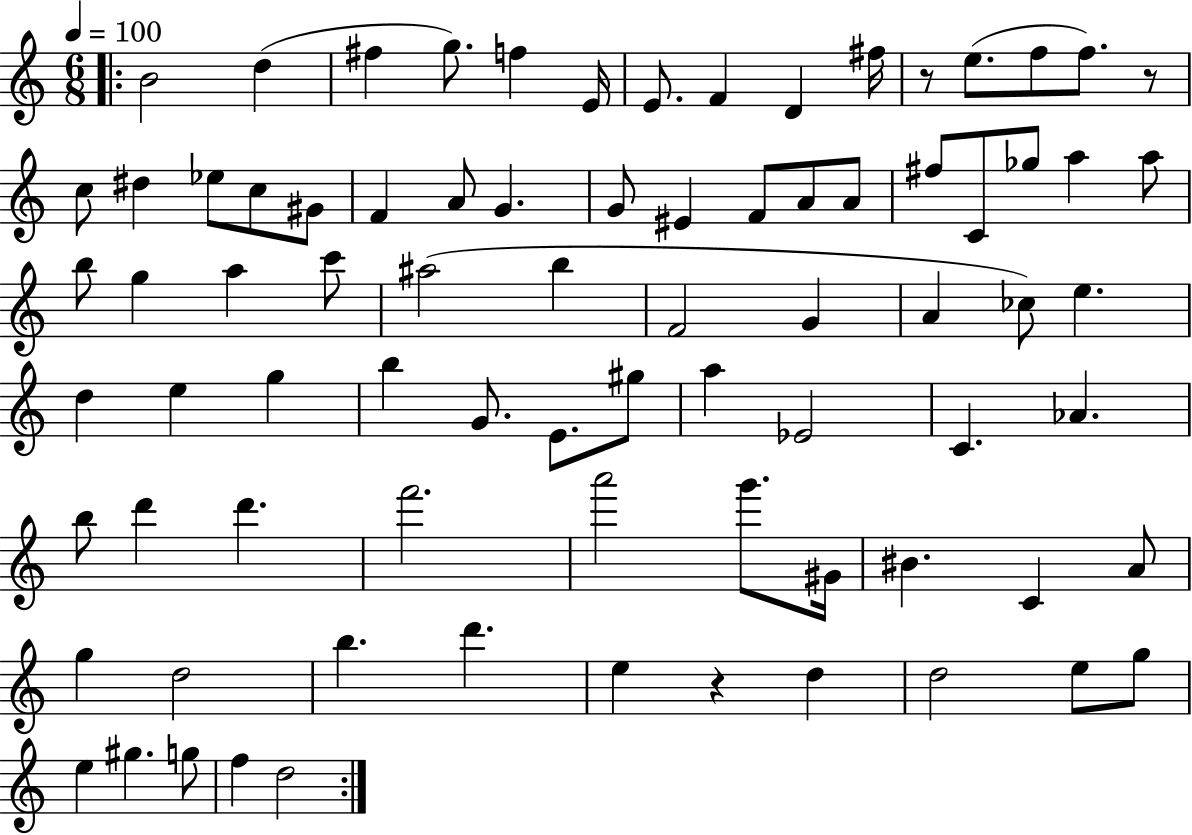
X:1
T:
M:6/8
L:1/8
Q:1/4=100
K:C
|: B4 (d2 | ^f2 g3/2) =f2 E/2 | E3/2 F2 D2 ^f/2 | z (e3/2 f f3/2) z |
c ^d2 _e c ^G | F2 A G3 | G ^E2 F A A | ^f C _g a2 a |
b g2 a2 c' | (^a4 b2 | F4 G2 | A2 _c) e3 |
d2 e2 g2 | b2 G3/2 E3/2 ^g | a2 _E4 | C3 _A3 |
b d'2 d'3 | f'6 | a'4 g'3/2 ^G/2 | ^B3 C2 A |
g2 d4 | b3 d'3 | e2 z2 d2 | d4 e g |
e2 ^g3 =g | f2 d4 :|